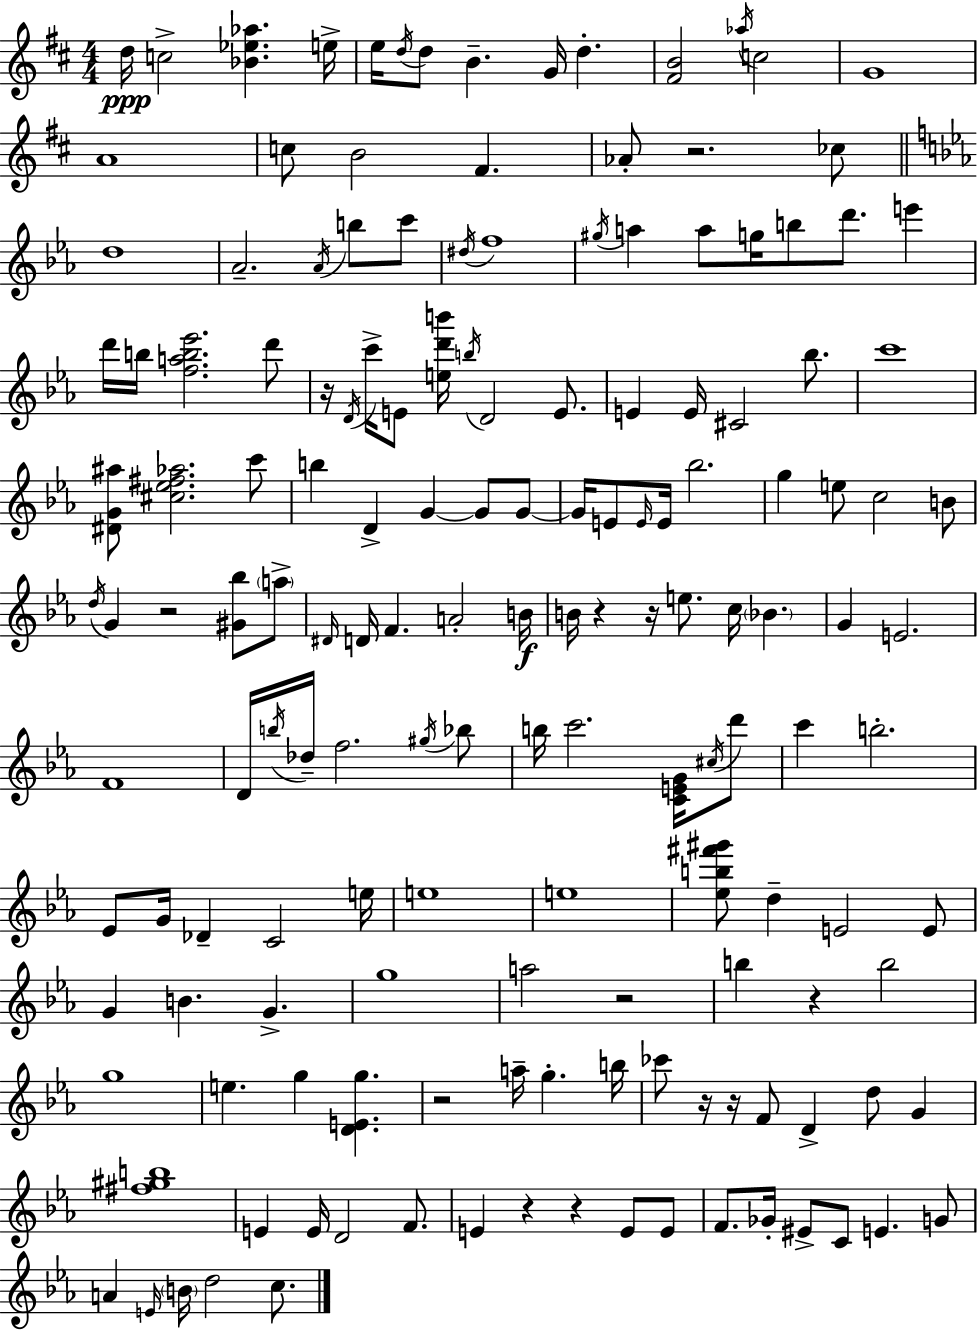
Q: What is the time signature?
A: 4/4